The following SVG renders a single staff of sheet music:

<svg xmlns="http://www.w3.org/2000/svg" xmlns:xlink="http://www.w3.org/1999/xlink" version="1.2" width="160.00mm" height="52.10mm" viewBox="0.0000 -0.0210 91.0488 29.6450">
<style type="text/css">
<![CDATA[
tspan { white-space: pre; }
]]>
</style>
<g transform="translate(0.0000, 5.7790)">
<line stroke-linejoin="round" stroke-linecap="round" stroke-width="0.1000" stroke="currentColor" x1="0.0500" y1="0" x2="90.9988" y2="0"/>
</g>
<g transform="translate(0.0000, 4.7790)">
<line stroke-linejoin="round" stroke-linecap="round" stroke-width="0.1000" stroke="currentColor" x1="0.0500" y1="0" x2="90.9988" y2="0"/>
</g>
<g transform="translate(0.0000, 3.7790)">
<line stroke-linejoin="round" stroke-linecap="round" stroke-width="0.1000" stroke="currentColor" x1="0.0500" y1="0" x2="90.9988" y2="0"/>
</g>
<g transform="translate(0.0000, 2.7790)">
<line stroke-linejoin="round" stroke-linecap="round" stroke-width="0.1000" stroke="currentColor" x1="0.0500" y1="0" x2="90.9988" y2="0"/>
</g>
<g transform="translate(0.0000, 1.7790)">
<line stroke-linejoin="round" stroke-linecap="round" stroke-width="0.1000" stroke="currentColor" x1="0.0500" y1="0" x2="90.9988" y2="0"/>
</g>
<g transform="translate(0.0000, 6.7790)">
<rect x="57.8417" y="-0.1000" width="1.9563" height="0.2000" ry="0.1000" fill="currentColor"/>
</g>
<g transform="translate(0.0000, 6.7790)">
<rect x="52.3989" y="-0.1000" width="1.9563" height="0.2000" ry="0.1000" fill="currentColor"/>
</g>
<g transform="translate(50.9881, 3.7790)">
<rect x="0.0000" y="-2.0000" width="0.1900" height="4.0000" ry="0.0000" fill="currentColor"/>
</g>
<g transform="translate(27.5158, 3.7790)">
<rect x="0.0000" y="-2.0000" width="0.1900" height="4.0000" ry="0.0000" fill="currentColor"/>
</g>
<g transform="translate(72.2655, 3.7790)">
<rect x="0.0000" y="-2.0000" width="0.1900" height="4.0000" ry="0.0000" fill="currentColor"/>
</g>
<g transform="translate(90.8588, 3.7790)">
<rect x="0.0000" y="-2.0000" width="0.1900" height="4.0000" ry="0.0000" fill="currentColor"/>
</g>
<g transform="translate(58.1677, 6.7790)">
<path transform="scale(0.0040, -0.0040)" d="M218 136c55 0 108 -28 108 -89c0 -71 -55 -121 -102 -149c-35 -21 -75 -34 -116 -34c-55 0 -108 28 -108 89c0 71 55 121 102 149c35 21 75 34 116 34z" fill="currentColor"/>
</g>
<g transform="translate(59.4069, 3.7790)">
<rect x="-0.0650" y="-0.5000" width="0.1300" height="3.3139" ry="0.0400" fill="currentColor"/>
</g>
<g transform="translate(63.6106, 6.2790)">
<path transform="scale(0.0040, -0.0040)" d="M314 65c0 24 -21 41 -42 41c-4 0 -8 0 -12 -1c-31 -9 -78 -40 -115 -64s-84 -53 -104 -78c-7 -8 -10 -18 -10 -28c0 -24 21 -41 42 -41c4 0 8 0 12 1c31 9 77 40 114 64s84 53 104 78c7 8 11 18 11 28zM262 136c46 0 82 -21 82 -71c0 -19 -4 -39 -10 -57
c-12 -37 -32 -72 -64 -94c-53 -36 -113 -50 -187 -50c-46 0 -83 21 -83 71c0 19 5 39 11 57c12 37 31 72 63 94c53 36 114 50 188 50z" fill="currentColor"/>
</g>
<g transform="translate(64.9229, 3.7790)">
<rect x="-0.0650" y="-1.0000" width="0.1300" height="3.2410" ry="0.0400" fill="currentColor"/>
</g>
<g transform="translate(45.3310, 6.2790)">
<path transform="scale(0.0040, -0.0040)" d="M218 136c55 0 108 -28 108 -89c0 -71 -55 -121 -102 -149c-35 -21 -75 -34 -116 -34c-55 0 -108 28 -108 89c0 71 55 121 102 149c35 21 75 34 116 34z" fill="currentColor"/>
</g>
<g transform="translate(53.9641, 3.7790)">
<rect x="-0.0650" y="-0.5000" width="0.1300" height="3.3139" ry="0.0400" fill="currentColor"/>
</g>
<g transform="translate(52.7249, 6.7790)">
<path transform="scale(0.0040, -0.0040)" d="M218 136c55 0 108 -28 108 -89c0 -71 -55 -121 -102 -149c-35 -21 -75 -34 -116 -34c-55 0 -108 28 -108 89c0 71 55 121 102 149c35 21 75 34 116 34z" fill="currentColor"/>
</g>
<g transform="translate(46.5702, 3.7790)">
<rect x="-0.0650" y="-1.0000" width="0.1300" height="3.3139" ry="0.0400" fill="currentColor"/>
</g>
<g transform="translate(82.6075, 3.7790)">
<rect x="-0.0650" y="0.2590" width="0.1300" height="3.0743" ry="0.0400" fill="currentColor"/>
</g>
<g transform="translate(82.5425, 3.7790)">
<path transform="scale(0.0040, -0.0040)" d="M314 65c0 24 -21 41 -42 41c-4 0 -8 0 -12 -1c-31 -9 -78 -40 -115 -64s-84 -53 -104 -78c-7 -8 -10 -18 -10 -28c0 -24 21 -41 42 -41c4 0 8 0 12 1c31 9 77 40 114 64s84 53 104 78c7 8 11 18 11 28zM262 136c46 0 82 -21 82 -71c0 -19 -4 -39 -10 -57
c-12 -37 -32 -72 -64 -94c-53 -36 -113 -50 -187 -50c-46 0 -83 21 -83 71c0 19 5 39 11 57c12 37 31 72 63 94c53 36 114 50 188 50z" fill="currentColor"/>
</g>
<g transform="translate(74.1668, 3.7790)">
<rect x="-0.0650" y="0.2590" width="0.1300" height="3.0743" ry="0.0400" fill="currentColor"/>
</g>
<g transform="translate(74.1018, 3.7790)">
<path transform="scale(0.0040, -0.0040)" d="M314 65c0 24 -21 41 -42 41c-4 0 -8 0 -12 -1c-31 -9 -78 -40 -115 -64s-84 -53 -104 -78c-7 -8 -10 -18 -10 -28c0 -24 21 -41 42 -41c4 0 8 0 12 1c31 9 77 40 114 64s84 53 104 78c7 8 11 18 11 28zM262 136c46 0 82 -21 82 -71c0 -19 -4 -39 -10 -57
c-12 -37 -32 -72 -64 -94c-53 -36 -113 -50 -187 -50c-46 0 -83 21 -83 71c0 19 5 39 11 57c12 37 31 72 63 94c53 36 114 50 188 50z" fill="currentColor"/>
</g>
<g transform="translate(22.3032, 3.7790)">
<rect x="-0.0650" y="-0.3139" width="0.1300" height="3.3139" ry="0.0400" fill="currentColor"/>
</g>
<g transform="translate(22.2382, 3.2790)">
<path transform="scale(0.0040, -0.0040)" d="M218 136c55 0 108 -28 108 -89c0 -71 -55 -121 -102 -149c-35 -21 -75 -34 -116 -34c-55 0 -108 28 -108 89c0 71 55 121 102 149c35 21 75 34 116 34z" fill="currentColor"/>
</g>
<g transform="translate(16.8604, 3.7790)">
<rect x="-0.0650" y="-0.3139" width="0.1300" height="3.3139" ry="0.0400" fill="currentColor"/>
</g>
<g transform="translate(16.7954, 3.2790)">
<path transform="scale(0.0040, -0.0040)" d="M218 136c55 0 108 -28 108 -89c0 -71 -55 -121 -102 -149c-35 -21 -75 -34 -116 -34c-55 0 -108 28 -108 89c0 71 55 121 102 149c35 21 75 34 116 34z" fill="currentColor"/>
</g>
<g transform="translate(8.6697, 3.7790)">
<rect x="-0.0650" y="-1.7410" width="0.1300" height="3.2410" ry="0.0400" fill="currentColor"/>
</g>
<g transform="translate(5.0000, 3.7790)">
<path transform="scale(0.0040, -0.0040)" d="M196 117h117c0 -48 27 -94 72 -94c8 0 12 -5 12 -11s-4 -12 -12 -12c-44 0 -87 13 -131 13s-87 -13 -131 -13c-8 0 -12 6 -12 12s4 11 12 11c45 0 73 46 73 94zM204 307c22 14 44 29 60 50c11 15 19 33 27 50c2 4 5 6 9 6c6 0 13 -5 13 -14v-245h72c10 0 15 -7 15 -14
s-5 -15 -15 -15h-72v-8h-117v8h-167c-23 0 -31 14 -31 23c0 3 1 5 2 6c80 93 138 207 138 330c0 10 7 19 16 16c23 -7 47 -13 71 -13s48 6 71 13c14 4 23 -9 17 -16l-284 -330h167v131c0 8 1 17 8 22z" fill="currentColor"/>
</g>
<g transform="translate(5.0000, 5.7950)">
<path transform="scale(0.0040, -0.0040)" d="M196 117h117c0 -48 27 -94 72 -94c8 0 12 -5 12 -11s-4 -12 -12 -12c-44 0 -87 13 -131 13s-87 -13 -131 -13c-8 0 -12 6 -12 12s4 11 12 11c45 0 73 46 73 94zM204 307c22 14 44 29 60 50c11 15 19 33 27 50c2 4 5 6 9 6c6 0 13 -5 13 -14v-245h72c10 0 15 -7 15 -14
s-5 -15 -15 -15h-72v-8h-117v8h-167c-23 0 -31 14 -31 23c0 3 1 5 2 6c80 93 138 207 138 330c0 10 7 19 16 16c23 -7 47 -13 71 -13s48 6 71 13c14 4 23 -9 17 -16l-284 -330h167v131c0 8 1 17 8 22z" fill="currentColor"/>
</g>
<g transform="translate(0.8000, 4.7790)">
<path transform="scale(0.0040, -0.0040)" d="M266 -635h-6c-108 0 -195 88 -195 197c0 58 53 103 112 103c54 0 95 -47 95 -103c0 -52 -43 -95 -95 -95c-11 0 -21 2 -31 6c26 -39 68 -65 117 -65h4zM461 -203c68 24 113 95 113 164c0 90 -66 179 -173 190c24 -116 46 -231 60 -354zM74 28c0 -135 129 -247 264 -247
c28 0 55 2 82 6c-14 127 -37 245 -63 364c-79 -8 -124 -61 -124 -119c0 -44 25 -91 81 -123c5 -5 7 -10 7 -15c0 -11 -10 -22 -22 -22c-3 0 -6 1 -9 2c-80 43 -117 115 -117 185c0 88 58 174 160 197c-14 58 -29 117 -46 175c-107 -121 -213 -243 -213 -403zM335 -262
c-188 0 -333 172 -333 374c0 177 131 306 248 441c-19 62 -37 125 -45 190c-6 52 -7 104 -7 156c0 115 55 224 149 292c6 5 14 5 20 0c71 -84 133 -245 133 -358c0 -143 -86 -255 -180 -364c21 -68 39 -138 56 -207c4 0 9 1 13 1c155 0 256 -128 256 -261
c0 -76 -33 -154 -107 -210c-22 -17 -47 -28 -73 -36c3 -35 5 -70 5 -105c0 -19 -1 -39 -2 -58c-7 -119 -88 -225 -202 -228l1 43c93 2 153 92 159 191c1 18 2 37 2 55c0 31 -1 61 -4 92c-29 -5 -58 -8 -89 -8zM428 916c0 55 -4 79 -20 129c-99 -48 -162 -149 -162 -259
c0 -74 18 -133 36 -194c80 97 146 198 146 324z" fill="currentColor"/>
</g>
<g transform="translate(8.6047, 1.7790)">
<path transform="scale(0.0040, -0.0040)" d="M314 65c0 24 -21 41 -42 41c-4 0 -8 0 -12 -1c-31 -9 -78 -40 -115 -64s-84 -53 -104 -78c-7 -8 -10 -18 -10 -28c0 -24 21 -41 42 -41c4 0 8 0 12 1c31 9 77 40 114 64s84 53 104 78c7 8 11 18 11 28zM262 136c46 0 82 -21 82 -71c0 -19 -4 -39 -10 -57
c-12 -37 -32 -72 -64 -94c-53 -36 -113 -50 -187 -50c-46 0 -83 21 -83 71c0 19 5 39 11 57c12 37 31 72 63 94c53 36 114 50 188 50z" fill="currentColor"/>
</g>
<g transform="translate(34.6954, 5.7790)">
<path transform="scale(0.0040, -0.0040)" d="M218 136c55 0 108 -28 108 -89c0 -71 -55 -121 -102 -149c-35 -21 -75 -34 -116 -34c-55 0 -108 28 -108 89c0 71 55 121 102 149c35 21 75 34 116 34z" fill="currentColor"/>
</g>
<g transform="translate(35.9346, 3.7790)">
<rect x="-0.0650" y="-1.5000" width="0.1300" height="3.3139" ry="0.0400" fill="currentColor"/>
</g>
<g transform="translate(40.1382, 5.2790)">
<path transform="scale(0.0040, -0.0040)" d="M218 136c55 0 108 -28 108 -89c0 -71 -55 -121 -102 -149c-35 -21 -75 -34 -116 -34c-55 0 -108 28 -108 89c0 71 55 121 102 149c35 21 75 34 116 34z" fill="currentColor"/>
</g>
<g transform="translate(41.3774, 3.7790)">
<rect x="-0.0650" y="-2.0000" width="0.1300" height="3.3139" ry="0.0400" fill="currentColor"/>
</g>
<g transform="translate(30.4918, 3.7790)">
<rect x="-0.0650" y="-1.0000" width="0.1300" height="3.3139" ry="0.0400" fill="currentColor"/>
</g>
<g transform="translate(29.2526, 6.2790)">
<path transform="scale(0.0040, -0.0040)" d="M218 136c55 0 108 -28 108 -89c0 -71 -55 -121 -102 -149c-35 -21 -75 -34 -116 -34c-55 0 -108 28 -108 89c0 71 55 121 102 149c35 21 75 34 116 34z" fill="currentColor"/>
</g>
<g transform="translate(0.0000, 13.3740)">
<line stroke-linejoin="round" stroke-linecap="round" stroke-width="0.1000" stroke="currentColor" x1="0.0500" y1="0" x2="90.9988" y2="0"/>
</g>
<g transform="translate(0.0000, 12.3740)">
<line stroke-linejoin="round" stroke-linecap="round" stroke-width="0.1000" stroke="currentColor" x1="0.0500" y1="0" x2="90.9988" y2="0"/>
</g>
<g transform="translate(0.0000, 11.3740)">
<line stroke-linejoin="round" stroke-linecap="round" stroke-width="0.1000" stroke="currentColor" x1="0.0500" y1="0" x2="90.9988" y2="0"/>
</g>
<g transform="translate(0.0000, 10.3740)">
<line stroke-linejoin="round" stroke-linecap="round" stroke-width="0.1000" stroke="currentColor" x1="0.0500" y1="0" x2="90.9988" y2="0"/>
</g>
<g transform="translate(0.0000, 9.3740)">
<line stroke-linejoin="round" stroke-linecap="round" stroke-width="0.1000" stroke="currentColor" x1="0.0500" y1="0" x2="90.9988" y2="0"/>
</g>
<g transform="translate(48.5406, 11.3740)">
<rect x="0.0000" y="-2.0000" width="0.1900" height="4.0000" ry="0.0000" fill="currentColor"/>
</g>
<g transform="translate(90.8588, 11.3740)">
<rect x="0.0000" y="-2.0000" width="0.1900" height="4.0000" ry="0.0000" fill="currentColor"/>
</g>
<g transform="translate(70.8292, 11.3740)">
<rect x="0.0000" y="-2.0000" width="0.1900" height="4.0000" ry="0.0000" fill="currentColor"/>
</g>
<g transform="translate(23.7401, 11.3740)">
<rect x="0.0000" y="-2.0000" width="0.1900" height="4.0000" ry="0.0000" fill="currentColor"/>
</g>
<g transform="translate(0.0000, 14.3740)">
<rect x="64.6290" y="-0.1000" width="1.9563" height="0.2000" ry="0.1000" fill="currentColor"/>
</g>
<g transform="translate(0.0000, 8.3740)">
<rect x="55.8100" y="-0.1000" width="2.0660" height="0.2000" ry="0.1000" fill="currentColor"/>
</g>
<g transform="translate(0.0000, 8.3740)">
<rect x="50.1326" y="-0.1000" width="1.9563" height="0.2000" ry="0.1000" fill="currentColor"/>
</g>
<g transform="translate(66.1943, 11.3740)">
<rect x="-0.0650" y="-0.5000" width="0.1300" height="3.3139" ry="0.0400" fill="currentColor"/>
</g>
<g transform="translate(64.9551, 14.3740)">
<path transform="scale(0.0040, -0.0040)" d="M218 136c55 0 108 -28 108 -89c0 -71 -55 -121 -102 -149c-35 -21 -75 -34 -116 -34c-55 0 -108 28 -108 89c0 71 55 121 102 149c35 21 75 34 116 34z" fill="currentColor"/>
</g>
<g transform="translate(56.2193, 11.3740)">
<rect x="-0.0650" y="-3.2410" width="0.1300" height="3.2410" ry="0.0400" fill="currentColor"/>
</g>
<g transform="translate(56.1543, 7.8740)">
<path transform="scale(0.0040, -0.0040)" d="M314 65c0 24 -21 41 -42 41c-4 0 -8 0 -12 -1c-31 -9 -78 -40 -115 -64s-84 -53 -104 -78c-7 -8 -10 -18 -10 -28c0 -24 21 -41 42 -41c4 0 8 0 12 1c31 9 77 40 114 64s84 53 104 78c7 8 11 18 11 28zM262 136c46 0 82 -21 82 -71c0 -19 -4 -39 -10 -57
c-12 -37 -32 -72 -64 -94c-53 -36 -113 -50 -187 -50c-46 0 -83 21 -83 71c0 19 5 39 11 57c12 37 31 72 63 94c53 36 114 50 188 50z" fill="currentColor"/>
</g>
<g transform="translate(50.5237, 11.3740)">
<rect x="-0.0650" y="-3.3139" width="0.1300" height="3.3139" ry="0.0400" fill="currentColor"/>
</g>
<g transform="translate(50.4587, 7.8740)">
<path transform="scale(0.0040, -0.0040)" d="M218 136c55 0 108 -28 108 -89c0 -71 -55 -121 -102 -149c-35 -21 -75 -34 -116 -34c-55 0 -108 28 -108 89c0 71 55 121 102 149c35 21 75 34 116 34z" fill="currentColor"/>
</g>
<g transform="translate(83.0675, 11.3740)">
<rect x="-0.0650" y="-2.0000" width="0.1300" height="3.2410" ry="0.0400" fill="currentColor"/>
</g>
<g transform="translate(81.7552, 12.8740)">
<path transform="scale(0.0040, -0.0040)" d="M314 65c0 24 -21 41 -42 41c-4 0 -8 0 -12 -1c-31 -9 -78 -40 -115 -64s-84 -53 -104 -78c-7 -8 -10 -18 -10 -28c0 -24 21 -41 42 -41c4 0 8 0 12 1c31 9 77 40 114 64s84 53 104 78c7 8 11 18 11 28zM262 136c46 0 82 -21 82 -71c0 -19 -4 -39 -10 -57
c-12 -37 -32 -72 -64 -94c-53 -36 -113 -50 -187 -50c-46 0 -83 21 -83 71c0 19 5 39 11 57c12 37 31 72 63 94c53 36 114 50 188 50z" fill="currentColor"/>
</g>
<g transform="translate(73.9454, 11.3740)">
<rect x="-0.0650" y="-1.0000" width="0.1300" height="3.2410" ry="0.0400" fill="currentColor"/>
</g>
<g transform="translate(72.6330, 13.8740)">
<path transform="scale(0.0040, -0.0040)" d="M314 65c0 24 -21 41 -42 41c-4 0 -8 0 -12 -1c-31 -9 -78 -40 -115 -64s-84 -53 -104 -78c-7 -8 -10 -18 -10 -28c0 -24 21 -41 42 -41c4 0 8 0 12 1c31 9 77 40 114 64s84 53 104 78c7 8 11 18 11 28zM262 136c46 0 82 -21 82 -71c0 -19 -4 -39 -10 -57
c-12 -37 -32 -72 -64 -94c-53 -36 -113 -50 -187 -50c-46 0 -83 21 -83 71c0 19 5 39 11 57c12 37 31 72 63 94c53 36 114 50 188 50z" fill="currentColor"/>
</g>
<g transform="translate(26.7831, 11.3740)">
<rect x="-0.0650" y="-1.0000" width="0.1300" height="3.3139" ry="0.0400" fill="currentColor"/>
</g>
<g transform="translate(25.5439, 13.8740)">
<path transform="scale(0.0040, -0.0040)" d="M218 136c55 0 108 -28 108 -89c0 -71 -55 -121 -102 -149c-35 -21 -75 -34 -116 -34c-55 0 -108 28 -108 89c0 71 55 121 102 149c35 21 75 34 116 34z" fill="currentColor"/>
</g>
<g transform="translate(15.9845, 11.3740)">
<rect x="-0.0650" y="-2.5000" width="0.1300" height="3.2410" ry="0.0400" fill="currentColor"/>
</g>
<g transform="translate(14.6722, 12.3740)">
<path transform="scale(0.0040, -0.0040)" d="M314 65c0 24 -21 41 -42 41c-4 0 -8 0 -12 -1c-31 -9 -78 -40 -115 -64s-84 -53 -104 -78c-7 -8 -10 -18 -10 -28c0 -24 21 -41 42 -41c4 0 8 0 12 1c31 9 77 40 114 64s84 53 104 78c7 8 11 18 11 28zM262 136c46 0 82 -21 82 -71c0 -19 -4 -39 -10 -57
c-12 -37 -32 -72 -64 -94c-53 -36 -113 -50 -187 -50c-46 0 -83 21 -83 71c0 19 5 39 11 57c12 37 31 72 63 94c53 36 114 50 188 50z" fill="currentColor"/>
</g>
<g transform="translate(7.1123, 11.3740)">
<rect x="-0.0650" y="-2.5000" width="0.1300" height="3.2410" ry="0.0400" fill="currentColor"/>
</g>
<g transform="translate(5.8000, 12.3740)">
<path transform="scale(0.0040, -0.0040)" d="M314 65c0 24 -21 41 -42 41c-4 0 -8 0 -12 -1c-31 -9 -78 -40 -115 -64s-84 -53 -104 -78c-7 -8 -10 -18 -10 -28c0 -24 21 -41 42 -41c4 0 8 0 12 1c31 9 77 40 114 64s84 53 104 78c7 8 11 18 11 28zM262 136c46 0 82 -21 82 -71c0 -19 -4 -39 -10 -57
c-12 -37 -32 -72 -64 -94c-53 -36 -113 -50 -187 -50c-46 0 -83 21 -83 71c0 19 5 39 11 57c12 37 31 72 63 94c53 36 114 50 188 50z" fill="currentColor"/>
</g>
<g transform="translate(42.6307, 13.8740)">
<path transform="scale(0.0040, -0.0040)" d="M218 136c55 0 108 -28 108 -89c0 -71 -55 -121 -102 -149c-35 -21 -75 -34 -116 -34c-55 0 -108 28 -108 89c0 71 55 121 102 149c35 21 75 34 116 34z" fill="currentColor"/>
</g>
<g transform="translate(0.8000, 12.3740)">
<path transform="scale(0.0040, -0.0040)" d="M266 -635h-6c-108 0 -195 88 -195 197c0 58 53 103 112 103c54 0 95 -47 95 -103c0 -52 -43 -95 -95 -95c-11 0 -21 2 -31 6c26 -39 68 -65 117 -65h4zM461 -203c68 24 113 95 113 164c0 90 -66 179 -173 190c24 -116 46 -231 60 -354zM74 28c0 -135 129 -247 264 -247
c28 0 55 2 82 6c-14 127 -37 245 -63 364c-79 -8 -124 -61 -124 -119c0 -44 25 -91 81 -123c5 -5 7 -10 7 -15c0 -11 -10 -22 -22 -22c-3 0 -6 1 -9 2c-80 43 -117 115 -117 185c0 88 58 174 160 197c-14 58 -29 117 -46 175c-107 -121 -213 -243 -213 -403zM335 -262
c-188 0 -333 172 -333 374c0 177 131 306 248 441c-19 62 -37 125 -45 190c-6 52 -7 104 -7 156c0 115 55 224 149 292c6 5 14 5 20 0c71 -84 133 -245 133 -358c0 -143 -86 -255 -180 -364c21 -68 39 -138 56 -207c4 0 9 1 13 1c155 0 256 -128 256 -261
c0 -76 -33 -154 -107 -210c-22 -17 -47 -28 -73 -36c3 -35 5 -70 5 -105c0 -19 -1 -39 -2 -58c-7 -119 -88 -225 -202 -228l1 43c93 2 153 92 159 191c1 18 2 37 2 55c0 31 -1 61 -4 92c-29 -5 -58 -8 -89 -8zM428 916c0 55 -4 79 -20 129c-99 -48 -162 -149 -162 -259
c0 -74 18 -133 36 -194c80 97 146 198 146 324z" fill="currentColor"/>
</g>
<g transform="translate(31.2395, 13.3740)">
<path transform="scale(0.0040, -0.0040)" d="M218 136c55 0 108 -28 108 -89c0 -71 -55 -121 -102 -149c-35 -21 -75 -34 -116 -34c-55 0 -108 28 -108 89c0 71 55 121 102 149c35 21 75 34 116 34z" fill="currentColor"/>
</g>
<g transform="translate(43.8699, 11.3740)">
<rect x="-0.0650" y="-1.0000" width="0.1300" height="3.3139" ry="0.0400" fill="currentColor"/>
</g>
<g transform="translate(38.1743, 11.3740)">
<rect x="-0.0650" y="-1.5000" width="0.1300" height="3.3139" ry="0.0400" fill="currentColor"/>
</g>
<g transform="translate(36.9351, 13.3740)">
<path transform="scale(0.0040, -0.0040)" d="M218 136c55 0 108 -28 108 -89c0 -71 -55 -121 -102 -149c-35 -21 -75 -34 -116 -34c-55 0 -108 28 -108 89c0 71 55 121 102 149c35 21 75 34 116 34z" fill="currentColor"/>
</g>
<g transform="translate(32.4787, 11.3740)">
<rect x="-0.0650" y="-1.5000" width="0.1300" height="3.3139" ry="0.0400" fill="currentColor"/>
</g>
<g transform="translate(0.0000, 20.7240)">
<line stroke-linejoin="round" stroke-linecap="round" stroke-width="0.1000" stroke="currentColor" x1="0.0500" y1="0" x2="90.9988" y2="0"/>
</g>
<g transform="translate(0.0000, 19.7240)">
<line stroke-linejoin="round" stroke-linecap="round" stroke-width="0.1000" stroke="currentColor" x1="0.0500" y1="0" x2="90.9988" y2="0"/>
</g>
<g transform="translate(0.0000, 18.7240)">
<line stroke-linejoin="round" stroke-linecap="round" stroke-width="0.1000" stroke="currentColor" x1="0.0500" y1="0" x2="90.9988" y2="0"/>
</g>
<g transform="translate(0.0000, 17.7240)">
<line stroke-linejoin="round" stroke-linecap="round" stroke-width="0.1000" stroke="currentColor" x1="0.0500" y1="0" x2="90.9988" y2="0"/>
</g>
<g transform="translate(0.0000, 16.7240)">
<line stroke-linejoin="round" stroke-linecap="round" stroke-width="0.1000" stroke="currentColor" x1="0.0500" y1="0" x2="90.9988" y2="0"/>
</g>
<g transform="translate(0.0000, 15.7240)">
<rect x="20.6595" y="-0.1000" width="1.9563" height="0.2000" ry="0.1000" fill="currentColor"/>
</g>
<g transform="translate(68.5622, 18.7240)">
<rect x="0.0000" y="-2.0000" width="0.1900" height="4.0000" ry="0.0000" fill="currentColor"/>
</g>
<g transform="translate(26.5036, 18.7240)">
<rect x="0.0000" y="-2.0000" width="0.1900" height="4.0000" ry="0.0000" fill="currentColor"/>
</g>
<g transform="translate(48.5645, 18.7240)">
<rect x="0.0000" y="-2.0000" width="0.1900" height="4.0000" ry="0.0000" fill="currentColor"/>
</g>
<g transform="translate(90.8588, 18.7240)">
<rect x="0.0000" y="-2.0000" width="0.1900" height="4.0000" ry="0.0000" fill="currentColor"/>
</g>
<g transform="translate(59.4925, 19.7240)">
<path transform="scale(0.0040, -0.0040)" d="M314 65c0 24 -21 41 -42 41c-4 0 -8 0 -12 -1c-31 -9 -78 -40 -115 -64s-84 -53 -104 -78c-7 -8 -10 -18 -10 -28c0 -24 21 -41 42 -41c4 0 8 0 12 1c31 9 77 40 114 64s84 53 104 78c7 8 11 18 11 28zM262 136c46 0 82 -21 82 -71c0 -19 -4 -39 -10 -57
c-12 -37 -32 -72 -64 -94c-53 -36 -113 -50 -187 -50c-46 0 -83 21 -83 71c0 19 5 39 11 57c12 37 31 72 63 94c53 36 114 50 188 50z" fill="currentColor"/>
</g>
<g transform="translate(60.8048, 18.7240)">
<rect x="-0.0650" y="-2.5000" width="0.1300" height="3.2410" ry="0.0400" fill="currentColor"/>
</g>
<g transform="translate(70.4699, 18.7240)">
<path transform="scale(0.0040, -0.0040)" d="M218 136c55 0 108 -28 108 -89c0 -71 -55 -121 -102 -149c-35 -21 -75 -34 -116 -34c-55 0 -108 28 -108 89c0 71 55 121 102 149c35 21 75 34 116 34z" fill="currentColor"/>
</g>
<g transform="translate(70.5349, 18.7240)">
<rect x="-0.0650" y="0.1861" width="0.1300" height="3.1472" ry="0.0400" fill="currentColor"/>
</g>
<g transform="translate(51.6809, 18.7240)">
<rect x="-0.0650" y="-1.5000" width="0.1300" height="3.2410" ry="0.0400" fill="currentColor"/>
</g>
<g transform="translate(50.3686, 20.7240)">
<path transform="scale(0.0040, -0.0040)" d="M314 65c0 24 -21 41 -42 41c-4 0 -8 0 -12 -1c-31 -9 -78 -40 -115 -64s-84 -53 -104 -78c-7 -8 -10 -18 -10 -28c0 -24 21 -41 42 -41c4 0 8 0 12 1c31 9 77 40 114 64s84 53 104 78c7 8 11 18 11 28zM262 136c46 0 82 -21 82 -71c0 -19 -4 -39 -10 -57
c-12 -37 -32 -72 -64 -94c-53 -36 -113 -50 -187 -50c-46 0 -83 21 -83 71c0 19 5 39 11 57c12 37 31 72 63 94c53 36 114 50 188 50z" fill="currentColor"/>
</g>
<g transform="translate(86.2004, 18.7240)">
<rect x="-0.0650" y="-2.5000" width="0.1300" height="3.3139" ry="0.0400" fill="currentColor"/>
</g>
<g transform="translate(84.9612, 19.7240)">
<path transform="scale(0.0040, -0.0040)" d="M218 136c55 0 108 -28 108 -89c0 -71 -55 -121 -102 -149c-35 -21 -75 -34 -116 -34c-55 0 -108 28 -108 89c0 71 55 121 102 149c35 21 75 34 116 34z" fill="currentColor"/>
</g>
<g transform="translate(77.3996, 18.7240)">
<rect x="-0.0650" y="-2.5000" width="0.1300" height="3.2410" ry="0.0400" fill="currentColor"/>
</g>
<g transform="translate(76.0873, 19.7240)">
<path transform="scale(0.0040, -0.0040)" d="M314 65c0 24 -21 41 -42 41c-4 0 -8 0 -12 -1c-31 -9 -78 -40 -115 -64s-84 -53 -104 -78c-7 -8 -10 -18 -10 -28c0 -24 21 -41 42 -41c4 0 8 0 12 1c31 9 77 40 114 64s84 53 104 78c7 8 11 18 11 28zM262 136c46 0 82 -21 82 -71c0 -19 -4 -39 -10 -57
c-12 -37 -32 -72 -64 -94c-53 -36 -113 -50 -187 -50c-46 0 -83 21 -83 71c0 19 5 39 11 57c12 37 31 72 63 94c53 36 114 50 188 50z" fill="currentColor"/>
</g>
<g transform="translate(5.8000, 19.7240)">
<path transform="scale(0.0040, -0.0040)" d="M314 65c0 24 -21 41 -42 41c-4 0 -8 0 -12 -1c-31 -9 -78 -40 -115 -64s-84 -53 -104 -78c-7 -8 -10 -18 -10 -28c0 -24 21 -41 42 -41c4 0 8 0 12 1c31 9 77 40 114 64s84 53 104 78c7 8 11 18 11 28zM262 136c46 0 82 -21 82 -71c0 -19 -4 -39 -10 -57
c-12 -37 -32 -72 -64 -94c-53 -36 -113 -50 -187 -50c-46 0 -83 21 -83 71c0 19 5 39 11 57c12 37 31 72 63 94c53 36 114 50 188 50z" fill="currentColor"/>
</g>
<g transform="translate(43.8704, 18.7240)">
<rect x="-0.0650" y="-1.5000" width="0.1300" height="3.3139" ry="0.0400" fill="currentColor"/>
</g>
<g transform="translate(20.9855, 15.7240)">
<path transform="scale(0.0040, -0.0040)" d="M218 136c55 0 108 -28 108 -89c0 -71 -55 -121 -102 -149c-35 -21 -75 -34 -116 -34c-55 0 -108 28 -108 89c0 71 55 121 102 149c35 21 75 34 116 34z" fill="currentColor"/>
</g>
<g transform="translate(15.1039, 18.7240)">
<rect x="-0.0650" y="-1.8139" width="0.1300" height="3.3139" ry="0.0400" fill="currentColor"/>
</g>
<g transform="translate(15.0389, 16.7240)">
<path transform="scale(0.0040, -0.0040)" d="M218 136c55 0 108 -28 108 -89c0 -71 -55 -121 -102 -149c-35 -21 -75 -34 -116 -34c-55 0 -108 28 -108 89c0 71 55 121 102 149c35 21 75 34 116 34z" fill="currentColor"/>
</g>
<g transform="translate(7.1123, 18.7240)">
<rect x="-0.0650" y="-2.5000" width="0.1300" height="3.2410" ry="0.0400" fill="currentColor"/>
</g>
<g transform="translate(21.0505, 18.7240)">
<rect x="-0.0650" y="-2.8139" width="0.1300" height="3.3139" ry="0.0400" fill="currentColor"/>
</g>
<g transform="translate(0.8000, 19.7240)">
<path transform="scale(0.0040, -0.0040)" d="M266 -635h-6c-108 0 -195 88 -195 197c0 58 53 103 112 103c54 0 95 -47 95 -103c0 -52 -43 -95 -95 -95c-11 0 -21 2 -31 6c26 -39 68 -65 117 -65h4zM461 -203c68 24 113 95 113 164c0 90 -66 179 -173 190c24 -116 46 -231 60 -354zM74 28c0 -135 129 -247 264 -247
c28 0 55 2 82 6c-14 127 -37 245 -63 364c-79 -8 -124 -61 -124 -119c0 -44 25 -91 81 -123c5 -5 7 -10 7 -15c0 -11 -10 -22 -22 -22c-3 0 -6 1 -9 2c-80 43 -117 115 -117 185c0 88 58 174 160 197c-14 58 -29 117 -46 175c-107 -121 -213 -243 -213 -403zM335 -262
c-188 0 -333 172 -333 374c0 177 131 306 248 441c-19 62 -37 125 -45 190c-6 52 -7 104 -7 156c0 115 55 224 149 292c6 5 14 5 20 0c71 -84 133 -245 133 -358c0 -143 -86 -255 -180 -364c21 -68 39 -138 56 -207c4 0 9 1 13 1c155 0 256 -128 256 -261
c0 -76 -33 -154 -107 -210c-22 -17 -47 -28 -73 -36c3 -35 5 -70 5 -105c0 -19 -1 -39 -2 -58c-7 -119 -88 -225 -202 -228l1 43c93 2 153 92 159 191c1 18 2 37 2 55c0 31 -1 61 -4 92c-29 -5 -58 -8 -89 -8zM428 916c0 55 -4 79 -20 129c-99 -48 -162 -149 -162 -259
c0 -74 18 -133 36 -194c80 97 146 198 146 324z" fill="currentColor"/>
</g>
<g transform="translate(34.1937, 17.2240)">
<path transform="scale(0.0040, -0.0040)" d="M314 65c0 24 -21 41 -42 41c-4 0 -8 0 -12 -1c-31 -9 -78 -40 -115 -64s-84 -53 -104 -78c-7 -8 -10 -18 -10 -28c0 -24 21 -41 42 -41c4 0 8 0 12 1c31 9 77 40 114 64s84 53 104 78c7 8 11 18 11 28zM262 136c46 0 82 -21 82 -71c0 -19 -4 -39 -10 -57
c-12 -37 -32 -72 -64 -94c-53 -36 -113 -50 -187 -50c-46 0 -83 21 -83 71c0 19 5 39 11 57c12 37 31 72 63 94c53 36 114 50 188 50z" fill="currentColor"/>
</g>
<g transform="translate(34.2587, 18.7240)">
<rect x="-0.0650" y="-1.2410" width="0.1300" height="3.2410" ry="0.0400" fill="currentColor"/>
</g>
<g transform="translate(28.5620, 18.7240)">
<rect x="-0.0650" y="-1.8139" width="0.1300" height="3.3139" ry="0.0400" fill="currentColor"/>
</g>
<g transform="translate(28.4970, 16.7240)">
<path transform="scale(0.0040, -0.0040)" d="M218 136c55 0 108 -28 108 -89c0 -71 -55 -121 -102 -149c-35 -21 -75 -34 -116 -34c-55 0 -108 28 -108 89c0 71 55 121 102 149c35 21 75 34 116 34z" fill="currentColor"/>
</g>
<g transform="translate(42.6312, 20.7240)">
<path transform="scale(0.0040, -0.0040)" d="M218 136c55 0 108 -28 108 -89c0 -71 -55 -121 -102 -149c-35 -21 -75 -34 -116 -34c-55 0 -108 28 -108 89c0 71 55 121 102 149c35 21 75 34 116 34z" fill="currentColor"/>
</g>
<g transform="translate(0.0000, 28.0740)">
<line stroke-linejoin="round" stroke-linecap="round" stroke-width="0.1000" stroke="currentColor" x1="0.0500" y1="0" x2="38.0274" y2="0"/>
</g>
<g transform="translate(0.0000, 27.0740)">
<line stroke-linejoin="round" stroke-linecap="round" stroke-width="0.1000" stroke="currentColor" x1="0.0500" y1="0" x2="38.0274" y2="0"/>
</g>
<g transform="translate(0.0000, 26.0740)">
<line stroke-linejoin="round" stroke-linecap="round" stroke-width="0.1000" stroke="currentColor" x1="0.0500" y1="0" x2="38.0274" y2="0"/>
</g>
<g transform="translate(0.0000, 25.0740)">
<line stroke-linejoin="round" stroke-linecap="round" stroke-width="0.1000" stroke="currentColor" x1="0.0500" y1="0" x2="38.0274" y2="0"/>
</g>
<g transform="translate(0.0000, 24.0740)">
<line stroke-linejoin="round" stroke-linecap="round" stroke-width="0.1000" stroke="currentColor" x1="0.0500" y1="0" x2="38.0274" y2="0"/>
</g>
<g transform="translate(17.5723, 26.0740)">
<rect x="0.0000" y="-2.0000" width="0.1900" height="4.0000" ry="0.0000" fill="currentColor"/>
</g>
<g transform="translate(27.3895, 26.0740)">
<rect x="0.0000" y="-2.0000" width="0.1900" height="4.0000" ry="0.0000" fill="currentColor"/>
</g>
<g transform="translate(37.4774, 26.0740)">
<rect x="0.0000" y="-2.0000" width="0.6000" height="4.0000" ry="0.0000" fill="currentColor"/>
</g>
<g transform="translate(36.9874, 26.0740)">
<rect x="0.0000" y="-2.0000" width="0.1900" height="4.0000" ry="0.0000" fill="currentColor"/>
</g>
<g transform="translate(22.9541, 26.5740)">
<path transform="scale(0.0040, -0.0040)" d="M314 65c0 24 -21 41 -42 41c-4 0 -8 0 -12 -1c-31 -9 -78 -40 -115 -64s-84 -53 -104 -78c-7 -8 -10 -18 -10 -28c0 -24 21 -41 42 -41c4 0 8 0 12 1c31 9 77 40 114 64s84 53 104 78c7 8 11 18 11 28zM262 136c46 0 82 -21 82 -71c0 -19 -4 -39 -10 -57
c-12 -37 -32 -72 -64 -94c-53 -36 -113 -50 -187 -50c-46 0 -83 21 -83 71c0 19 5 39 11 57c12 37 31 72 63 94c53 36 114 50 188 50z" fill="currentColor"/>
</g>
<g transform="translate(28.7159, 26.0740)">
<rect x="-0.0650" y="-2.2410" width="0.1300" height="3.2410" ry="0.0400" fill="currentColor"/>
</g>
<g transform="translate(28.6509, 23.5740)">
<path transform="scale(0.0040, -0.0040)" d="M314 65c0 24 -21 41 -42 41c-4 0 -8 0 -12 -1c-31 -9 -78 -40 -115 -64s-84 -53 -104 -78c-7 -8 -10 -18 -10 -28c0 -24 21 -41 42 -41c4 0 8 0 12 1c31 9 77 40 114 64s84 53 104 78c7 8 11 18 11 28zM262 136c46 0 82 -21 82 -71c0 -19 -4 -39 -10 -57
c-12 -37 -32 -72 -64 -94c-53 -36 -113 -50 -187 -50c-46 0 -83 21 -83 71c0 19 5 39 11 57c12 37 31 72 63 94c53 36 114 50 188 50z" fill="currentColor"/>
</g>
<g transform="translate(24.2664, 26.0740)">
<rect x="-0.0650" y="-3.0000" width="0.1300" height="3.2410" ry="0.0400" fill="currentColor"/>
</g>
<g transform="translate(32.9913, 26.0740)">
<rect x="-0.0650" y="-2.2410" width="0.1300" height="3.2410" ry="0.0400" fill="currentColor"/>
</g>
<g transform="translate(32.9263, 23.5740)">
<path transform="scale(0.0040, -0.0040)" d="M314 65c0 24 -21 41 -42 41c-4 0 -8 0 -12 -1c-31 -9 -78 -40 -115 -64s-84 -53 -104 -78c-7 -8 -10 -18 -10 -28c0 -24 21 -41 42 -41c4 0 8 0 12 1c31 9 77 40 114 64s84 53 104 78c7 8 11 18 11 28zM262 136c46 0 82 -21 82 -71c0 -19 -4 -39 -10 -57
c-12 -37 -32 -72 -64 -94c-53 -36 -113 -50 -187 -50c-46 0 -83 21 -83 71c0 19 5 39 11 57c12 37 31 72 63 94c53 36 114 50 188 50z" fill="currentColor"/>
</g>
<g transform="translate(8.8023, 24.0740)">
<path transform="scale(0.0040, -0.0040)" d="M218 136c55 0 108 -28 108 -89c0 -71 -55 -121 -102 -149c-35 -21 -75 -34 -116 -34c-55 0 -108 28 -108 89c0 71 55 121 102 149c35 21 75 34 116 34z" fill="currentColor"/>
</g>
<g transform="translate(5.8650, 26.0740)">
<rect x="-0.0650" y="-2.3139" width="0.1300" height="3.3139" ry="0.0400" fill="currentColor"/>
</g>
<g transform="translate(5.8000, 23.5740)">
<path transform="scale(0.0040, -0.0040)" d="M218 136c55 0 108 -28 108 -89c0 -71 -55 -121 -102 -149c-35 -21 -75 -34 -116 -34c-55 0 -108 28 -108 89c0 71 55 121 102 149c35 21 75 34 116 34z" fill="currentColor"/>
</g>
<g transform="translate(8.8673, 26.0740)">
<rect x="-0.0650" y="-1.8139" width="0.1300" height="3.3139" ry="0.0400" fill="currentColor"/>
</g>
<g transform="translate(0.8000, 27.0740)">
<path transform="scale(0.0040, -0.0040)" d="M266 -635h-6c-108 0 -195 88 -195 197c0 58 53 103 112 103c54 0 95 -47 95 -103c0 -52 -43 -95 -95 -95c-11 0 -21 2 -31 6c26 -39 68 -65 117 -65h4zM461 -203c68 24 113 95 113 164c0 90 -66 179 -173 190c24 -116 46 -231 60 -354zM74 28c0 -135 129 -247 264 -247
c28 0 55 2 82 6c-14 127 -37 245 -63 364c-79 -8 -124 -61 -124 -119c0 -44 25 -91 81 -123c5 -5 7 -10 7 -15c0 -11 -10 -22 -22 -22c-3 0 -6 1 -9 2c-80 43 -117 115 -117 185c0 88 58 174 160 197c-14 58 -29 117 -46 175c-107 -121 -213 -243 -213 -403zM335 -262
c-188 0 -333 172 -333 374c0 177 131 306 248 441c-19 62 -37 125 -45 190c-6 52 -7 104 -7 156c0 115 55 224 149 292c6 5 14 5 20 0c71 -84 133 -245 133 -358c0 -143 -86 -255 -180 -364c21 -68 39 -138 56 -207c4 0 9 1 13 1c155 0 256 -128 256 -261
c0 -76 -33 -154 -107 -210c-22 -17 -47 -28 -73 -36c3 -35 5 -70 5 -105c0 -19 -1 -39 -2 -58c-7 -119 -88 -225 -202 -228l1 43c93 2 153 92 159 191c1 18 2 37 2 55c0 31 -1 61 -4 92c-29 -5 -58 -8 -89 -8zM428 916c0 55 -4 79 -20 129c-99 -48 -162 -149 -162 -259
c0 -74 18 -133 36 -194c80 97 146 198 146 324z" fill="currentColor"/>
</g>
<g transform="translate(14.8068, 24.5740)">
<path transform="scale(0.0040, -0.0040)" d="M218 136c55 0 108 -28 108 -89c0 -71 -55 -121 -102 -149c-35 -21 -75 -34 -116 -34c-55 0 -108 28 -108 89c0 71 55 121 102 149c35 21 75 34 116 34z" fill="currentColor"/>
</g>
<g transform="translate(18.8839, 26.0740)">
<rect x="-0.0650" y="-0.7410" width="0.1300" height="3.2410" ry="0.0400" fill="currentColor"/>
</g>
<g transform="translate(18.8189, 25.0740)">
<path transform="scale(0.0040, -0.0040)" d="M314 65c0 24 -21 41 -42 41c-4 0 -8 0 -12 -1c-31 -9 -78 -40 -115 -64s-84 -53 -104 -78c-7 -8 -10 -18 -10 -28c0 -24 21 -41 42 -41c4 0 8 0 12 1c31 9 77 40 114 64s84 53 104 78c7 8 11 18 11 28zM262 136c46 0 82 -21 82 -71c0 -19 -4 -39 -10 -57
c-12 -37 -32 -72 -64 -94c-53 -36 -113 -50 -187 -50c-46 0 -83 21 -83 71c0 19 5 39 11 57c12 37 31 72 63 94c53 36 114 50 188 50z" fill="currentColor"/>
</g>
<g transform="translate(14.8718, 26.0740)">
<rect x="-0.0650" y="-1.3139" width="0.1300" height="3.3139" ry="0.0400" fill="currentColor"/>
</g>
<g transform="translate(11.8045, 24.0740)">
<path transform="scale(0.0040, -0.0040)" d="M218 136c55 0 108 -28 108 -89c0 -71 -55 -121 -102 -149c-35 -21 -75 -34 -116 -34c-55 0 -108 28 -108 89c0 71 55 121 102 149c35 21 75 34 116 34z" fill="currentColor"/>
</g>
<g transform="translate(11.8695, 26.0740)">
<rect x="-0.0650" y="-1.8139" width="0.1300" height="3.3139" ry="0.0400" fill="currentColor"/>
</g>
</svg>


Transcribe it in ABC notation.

X:1
T:
M:4/4
L:1/8
K:C
f4 c2 c2 | D2 E2 F2 D2 | C2 C2 D4 | B4 B4 |
G4 G4 | D2 E2 E2 D2 | b2 b4 C2 | D4 F4 |
G4 f2 a2 | f2 e4 E2 | E4 G4 | B2 G4 G2 |
g2 f2 f2 e2 | d4 A4 | g4 g4 |]